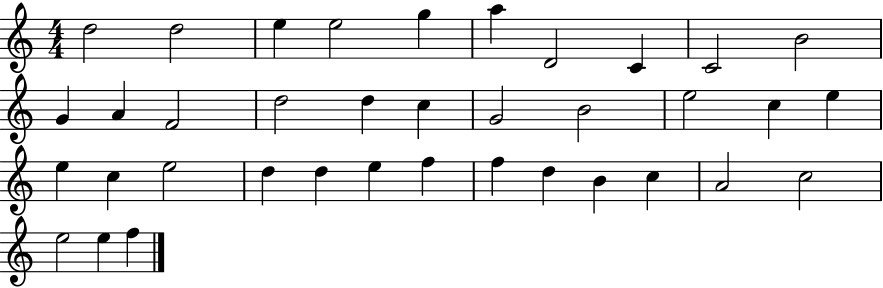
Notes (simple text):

D5/h D5/h E5/q E5/h G5/q A5/q D4/h C4/q C4/h B4/h G4/q A4/q F4/h D5/h D5/q C5/q G4/h B4/h E5/h C5/q E5/q E5/q C5/q E5/h D5/q D5/q E5/q F5/q F5/q D5/q B4/q C5/q A4/h C5/h E5/h E5/q F5/q